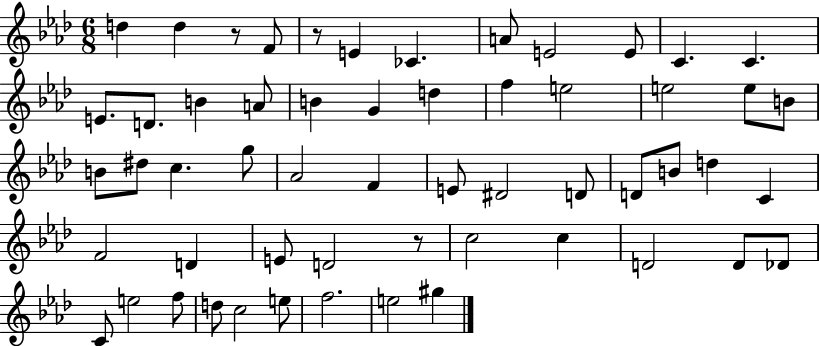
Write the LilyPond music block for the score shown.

{
  \clef treble
  \numericTimeSignature
  \time 6/8
  \key aes \major
  d''4 d''4 r8 f'8 | r8 e'4 ces'4. | a'8 e'2 e'8 | c'4. c'4. | \break e'8. d'8. b'4 a'8 | b'4 g'4 d''4 | f''4 e''2 | e''2 e''8 b'8 | \break b'8 dis''8 c''4. g''8 | aes'2 f'4 | e'8 dis'2 d'8 | d'8 b'8 d''4 c'4 | \break f'2 d'4 | e'8 d'2 r8 | c''2 c''4 | d'2 d'8 des'8 | \break c'8 e''2 f''8 | d''8 c''2 e''8 | f''2. | e''2 gis''4 | \break \bar "|."
}